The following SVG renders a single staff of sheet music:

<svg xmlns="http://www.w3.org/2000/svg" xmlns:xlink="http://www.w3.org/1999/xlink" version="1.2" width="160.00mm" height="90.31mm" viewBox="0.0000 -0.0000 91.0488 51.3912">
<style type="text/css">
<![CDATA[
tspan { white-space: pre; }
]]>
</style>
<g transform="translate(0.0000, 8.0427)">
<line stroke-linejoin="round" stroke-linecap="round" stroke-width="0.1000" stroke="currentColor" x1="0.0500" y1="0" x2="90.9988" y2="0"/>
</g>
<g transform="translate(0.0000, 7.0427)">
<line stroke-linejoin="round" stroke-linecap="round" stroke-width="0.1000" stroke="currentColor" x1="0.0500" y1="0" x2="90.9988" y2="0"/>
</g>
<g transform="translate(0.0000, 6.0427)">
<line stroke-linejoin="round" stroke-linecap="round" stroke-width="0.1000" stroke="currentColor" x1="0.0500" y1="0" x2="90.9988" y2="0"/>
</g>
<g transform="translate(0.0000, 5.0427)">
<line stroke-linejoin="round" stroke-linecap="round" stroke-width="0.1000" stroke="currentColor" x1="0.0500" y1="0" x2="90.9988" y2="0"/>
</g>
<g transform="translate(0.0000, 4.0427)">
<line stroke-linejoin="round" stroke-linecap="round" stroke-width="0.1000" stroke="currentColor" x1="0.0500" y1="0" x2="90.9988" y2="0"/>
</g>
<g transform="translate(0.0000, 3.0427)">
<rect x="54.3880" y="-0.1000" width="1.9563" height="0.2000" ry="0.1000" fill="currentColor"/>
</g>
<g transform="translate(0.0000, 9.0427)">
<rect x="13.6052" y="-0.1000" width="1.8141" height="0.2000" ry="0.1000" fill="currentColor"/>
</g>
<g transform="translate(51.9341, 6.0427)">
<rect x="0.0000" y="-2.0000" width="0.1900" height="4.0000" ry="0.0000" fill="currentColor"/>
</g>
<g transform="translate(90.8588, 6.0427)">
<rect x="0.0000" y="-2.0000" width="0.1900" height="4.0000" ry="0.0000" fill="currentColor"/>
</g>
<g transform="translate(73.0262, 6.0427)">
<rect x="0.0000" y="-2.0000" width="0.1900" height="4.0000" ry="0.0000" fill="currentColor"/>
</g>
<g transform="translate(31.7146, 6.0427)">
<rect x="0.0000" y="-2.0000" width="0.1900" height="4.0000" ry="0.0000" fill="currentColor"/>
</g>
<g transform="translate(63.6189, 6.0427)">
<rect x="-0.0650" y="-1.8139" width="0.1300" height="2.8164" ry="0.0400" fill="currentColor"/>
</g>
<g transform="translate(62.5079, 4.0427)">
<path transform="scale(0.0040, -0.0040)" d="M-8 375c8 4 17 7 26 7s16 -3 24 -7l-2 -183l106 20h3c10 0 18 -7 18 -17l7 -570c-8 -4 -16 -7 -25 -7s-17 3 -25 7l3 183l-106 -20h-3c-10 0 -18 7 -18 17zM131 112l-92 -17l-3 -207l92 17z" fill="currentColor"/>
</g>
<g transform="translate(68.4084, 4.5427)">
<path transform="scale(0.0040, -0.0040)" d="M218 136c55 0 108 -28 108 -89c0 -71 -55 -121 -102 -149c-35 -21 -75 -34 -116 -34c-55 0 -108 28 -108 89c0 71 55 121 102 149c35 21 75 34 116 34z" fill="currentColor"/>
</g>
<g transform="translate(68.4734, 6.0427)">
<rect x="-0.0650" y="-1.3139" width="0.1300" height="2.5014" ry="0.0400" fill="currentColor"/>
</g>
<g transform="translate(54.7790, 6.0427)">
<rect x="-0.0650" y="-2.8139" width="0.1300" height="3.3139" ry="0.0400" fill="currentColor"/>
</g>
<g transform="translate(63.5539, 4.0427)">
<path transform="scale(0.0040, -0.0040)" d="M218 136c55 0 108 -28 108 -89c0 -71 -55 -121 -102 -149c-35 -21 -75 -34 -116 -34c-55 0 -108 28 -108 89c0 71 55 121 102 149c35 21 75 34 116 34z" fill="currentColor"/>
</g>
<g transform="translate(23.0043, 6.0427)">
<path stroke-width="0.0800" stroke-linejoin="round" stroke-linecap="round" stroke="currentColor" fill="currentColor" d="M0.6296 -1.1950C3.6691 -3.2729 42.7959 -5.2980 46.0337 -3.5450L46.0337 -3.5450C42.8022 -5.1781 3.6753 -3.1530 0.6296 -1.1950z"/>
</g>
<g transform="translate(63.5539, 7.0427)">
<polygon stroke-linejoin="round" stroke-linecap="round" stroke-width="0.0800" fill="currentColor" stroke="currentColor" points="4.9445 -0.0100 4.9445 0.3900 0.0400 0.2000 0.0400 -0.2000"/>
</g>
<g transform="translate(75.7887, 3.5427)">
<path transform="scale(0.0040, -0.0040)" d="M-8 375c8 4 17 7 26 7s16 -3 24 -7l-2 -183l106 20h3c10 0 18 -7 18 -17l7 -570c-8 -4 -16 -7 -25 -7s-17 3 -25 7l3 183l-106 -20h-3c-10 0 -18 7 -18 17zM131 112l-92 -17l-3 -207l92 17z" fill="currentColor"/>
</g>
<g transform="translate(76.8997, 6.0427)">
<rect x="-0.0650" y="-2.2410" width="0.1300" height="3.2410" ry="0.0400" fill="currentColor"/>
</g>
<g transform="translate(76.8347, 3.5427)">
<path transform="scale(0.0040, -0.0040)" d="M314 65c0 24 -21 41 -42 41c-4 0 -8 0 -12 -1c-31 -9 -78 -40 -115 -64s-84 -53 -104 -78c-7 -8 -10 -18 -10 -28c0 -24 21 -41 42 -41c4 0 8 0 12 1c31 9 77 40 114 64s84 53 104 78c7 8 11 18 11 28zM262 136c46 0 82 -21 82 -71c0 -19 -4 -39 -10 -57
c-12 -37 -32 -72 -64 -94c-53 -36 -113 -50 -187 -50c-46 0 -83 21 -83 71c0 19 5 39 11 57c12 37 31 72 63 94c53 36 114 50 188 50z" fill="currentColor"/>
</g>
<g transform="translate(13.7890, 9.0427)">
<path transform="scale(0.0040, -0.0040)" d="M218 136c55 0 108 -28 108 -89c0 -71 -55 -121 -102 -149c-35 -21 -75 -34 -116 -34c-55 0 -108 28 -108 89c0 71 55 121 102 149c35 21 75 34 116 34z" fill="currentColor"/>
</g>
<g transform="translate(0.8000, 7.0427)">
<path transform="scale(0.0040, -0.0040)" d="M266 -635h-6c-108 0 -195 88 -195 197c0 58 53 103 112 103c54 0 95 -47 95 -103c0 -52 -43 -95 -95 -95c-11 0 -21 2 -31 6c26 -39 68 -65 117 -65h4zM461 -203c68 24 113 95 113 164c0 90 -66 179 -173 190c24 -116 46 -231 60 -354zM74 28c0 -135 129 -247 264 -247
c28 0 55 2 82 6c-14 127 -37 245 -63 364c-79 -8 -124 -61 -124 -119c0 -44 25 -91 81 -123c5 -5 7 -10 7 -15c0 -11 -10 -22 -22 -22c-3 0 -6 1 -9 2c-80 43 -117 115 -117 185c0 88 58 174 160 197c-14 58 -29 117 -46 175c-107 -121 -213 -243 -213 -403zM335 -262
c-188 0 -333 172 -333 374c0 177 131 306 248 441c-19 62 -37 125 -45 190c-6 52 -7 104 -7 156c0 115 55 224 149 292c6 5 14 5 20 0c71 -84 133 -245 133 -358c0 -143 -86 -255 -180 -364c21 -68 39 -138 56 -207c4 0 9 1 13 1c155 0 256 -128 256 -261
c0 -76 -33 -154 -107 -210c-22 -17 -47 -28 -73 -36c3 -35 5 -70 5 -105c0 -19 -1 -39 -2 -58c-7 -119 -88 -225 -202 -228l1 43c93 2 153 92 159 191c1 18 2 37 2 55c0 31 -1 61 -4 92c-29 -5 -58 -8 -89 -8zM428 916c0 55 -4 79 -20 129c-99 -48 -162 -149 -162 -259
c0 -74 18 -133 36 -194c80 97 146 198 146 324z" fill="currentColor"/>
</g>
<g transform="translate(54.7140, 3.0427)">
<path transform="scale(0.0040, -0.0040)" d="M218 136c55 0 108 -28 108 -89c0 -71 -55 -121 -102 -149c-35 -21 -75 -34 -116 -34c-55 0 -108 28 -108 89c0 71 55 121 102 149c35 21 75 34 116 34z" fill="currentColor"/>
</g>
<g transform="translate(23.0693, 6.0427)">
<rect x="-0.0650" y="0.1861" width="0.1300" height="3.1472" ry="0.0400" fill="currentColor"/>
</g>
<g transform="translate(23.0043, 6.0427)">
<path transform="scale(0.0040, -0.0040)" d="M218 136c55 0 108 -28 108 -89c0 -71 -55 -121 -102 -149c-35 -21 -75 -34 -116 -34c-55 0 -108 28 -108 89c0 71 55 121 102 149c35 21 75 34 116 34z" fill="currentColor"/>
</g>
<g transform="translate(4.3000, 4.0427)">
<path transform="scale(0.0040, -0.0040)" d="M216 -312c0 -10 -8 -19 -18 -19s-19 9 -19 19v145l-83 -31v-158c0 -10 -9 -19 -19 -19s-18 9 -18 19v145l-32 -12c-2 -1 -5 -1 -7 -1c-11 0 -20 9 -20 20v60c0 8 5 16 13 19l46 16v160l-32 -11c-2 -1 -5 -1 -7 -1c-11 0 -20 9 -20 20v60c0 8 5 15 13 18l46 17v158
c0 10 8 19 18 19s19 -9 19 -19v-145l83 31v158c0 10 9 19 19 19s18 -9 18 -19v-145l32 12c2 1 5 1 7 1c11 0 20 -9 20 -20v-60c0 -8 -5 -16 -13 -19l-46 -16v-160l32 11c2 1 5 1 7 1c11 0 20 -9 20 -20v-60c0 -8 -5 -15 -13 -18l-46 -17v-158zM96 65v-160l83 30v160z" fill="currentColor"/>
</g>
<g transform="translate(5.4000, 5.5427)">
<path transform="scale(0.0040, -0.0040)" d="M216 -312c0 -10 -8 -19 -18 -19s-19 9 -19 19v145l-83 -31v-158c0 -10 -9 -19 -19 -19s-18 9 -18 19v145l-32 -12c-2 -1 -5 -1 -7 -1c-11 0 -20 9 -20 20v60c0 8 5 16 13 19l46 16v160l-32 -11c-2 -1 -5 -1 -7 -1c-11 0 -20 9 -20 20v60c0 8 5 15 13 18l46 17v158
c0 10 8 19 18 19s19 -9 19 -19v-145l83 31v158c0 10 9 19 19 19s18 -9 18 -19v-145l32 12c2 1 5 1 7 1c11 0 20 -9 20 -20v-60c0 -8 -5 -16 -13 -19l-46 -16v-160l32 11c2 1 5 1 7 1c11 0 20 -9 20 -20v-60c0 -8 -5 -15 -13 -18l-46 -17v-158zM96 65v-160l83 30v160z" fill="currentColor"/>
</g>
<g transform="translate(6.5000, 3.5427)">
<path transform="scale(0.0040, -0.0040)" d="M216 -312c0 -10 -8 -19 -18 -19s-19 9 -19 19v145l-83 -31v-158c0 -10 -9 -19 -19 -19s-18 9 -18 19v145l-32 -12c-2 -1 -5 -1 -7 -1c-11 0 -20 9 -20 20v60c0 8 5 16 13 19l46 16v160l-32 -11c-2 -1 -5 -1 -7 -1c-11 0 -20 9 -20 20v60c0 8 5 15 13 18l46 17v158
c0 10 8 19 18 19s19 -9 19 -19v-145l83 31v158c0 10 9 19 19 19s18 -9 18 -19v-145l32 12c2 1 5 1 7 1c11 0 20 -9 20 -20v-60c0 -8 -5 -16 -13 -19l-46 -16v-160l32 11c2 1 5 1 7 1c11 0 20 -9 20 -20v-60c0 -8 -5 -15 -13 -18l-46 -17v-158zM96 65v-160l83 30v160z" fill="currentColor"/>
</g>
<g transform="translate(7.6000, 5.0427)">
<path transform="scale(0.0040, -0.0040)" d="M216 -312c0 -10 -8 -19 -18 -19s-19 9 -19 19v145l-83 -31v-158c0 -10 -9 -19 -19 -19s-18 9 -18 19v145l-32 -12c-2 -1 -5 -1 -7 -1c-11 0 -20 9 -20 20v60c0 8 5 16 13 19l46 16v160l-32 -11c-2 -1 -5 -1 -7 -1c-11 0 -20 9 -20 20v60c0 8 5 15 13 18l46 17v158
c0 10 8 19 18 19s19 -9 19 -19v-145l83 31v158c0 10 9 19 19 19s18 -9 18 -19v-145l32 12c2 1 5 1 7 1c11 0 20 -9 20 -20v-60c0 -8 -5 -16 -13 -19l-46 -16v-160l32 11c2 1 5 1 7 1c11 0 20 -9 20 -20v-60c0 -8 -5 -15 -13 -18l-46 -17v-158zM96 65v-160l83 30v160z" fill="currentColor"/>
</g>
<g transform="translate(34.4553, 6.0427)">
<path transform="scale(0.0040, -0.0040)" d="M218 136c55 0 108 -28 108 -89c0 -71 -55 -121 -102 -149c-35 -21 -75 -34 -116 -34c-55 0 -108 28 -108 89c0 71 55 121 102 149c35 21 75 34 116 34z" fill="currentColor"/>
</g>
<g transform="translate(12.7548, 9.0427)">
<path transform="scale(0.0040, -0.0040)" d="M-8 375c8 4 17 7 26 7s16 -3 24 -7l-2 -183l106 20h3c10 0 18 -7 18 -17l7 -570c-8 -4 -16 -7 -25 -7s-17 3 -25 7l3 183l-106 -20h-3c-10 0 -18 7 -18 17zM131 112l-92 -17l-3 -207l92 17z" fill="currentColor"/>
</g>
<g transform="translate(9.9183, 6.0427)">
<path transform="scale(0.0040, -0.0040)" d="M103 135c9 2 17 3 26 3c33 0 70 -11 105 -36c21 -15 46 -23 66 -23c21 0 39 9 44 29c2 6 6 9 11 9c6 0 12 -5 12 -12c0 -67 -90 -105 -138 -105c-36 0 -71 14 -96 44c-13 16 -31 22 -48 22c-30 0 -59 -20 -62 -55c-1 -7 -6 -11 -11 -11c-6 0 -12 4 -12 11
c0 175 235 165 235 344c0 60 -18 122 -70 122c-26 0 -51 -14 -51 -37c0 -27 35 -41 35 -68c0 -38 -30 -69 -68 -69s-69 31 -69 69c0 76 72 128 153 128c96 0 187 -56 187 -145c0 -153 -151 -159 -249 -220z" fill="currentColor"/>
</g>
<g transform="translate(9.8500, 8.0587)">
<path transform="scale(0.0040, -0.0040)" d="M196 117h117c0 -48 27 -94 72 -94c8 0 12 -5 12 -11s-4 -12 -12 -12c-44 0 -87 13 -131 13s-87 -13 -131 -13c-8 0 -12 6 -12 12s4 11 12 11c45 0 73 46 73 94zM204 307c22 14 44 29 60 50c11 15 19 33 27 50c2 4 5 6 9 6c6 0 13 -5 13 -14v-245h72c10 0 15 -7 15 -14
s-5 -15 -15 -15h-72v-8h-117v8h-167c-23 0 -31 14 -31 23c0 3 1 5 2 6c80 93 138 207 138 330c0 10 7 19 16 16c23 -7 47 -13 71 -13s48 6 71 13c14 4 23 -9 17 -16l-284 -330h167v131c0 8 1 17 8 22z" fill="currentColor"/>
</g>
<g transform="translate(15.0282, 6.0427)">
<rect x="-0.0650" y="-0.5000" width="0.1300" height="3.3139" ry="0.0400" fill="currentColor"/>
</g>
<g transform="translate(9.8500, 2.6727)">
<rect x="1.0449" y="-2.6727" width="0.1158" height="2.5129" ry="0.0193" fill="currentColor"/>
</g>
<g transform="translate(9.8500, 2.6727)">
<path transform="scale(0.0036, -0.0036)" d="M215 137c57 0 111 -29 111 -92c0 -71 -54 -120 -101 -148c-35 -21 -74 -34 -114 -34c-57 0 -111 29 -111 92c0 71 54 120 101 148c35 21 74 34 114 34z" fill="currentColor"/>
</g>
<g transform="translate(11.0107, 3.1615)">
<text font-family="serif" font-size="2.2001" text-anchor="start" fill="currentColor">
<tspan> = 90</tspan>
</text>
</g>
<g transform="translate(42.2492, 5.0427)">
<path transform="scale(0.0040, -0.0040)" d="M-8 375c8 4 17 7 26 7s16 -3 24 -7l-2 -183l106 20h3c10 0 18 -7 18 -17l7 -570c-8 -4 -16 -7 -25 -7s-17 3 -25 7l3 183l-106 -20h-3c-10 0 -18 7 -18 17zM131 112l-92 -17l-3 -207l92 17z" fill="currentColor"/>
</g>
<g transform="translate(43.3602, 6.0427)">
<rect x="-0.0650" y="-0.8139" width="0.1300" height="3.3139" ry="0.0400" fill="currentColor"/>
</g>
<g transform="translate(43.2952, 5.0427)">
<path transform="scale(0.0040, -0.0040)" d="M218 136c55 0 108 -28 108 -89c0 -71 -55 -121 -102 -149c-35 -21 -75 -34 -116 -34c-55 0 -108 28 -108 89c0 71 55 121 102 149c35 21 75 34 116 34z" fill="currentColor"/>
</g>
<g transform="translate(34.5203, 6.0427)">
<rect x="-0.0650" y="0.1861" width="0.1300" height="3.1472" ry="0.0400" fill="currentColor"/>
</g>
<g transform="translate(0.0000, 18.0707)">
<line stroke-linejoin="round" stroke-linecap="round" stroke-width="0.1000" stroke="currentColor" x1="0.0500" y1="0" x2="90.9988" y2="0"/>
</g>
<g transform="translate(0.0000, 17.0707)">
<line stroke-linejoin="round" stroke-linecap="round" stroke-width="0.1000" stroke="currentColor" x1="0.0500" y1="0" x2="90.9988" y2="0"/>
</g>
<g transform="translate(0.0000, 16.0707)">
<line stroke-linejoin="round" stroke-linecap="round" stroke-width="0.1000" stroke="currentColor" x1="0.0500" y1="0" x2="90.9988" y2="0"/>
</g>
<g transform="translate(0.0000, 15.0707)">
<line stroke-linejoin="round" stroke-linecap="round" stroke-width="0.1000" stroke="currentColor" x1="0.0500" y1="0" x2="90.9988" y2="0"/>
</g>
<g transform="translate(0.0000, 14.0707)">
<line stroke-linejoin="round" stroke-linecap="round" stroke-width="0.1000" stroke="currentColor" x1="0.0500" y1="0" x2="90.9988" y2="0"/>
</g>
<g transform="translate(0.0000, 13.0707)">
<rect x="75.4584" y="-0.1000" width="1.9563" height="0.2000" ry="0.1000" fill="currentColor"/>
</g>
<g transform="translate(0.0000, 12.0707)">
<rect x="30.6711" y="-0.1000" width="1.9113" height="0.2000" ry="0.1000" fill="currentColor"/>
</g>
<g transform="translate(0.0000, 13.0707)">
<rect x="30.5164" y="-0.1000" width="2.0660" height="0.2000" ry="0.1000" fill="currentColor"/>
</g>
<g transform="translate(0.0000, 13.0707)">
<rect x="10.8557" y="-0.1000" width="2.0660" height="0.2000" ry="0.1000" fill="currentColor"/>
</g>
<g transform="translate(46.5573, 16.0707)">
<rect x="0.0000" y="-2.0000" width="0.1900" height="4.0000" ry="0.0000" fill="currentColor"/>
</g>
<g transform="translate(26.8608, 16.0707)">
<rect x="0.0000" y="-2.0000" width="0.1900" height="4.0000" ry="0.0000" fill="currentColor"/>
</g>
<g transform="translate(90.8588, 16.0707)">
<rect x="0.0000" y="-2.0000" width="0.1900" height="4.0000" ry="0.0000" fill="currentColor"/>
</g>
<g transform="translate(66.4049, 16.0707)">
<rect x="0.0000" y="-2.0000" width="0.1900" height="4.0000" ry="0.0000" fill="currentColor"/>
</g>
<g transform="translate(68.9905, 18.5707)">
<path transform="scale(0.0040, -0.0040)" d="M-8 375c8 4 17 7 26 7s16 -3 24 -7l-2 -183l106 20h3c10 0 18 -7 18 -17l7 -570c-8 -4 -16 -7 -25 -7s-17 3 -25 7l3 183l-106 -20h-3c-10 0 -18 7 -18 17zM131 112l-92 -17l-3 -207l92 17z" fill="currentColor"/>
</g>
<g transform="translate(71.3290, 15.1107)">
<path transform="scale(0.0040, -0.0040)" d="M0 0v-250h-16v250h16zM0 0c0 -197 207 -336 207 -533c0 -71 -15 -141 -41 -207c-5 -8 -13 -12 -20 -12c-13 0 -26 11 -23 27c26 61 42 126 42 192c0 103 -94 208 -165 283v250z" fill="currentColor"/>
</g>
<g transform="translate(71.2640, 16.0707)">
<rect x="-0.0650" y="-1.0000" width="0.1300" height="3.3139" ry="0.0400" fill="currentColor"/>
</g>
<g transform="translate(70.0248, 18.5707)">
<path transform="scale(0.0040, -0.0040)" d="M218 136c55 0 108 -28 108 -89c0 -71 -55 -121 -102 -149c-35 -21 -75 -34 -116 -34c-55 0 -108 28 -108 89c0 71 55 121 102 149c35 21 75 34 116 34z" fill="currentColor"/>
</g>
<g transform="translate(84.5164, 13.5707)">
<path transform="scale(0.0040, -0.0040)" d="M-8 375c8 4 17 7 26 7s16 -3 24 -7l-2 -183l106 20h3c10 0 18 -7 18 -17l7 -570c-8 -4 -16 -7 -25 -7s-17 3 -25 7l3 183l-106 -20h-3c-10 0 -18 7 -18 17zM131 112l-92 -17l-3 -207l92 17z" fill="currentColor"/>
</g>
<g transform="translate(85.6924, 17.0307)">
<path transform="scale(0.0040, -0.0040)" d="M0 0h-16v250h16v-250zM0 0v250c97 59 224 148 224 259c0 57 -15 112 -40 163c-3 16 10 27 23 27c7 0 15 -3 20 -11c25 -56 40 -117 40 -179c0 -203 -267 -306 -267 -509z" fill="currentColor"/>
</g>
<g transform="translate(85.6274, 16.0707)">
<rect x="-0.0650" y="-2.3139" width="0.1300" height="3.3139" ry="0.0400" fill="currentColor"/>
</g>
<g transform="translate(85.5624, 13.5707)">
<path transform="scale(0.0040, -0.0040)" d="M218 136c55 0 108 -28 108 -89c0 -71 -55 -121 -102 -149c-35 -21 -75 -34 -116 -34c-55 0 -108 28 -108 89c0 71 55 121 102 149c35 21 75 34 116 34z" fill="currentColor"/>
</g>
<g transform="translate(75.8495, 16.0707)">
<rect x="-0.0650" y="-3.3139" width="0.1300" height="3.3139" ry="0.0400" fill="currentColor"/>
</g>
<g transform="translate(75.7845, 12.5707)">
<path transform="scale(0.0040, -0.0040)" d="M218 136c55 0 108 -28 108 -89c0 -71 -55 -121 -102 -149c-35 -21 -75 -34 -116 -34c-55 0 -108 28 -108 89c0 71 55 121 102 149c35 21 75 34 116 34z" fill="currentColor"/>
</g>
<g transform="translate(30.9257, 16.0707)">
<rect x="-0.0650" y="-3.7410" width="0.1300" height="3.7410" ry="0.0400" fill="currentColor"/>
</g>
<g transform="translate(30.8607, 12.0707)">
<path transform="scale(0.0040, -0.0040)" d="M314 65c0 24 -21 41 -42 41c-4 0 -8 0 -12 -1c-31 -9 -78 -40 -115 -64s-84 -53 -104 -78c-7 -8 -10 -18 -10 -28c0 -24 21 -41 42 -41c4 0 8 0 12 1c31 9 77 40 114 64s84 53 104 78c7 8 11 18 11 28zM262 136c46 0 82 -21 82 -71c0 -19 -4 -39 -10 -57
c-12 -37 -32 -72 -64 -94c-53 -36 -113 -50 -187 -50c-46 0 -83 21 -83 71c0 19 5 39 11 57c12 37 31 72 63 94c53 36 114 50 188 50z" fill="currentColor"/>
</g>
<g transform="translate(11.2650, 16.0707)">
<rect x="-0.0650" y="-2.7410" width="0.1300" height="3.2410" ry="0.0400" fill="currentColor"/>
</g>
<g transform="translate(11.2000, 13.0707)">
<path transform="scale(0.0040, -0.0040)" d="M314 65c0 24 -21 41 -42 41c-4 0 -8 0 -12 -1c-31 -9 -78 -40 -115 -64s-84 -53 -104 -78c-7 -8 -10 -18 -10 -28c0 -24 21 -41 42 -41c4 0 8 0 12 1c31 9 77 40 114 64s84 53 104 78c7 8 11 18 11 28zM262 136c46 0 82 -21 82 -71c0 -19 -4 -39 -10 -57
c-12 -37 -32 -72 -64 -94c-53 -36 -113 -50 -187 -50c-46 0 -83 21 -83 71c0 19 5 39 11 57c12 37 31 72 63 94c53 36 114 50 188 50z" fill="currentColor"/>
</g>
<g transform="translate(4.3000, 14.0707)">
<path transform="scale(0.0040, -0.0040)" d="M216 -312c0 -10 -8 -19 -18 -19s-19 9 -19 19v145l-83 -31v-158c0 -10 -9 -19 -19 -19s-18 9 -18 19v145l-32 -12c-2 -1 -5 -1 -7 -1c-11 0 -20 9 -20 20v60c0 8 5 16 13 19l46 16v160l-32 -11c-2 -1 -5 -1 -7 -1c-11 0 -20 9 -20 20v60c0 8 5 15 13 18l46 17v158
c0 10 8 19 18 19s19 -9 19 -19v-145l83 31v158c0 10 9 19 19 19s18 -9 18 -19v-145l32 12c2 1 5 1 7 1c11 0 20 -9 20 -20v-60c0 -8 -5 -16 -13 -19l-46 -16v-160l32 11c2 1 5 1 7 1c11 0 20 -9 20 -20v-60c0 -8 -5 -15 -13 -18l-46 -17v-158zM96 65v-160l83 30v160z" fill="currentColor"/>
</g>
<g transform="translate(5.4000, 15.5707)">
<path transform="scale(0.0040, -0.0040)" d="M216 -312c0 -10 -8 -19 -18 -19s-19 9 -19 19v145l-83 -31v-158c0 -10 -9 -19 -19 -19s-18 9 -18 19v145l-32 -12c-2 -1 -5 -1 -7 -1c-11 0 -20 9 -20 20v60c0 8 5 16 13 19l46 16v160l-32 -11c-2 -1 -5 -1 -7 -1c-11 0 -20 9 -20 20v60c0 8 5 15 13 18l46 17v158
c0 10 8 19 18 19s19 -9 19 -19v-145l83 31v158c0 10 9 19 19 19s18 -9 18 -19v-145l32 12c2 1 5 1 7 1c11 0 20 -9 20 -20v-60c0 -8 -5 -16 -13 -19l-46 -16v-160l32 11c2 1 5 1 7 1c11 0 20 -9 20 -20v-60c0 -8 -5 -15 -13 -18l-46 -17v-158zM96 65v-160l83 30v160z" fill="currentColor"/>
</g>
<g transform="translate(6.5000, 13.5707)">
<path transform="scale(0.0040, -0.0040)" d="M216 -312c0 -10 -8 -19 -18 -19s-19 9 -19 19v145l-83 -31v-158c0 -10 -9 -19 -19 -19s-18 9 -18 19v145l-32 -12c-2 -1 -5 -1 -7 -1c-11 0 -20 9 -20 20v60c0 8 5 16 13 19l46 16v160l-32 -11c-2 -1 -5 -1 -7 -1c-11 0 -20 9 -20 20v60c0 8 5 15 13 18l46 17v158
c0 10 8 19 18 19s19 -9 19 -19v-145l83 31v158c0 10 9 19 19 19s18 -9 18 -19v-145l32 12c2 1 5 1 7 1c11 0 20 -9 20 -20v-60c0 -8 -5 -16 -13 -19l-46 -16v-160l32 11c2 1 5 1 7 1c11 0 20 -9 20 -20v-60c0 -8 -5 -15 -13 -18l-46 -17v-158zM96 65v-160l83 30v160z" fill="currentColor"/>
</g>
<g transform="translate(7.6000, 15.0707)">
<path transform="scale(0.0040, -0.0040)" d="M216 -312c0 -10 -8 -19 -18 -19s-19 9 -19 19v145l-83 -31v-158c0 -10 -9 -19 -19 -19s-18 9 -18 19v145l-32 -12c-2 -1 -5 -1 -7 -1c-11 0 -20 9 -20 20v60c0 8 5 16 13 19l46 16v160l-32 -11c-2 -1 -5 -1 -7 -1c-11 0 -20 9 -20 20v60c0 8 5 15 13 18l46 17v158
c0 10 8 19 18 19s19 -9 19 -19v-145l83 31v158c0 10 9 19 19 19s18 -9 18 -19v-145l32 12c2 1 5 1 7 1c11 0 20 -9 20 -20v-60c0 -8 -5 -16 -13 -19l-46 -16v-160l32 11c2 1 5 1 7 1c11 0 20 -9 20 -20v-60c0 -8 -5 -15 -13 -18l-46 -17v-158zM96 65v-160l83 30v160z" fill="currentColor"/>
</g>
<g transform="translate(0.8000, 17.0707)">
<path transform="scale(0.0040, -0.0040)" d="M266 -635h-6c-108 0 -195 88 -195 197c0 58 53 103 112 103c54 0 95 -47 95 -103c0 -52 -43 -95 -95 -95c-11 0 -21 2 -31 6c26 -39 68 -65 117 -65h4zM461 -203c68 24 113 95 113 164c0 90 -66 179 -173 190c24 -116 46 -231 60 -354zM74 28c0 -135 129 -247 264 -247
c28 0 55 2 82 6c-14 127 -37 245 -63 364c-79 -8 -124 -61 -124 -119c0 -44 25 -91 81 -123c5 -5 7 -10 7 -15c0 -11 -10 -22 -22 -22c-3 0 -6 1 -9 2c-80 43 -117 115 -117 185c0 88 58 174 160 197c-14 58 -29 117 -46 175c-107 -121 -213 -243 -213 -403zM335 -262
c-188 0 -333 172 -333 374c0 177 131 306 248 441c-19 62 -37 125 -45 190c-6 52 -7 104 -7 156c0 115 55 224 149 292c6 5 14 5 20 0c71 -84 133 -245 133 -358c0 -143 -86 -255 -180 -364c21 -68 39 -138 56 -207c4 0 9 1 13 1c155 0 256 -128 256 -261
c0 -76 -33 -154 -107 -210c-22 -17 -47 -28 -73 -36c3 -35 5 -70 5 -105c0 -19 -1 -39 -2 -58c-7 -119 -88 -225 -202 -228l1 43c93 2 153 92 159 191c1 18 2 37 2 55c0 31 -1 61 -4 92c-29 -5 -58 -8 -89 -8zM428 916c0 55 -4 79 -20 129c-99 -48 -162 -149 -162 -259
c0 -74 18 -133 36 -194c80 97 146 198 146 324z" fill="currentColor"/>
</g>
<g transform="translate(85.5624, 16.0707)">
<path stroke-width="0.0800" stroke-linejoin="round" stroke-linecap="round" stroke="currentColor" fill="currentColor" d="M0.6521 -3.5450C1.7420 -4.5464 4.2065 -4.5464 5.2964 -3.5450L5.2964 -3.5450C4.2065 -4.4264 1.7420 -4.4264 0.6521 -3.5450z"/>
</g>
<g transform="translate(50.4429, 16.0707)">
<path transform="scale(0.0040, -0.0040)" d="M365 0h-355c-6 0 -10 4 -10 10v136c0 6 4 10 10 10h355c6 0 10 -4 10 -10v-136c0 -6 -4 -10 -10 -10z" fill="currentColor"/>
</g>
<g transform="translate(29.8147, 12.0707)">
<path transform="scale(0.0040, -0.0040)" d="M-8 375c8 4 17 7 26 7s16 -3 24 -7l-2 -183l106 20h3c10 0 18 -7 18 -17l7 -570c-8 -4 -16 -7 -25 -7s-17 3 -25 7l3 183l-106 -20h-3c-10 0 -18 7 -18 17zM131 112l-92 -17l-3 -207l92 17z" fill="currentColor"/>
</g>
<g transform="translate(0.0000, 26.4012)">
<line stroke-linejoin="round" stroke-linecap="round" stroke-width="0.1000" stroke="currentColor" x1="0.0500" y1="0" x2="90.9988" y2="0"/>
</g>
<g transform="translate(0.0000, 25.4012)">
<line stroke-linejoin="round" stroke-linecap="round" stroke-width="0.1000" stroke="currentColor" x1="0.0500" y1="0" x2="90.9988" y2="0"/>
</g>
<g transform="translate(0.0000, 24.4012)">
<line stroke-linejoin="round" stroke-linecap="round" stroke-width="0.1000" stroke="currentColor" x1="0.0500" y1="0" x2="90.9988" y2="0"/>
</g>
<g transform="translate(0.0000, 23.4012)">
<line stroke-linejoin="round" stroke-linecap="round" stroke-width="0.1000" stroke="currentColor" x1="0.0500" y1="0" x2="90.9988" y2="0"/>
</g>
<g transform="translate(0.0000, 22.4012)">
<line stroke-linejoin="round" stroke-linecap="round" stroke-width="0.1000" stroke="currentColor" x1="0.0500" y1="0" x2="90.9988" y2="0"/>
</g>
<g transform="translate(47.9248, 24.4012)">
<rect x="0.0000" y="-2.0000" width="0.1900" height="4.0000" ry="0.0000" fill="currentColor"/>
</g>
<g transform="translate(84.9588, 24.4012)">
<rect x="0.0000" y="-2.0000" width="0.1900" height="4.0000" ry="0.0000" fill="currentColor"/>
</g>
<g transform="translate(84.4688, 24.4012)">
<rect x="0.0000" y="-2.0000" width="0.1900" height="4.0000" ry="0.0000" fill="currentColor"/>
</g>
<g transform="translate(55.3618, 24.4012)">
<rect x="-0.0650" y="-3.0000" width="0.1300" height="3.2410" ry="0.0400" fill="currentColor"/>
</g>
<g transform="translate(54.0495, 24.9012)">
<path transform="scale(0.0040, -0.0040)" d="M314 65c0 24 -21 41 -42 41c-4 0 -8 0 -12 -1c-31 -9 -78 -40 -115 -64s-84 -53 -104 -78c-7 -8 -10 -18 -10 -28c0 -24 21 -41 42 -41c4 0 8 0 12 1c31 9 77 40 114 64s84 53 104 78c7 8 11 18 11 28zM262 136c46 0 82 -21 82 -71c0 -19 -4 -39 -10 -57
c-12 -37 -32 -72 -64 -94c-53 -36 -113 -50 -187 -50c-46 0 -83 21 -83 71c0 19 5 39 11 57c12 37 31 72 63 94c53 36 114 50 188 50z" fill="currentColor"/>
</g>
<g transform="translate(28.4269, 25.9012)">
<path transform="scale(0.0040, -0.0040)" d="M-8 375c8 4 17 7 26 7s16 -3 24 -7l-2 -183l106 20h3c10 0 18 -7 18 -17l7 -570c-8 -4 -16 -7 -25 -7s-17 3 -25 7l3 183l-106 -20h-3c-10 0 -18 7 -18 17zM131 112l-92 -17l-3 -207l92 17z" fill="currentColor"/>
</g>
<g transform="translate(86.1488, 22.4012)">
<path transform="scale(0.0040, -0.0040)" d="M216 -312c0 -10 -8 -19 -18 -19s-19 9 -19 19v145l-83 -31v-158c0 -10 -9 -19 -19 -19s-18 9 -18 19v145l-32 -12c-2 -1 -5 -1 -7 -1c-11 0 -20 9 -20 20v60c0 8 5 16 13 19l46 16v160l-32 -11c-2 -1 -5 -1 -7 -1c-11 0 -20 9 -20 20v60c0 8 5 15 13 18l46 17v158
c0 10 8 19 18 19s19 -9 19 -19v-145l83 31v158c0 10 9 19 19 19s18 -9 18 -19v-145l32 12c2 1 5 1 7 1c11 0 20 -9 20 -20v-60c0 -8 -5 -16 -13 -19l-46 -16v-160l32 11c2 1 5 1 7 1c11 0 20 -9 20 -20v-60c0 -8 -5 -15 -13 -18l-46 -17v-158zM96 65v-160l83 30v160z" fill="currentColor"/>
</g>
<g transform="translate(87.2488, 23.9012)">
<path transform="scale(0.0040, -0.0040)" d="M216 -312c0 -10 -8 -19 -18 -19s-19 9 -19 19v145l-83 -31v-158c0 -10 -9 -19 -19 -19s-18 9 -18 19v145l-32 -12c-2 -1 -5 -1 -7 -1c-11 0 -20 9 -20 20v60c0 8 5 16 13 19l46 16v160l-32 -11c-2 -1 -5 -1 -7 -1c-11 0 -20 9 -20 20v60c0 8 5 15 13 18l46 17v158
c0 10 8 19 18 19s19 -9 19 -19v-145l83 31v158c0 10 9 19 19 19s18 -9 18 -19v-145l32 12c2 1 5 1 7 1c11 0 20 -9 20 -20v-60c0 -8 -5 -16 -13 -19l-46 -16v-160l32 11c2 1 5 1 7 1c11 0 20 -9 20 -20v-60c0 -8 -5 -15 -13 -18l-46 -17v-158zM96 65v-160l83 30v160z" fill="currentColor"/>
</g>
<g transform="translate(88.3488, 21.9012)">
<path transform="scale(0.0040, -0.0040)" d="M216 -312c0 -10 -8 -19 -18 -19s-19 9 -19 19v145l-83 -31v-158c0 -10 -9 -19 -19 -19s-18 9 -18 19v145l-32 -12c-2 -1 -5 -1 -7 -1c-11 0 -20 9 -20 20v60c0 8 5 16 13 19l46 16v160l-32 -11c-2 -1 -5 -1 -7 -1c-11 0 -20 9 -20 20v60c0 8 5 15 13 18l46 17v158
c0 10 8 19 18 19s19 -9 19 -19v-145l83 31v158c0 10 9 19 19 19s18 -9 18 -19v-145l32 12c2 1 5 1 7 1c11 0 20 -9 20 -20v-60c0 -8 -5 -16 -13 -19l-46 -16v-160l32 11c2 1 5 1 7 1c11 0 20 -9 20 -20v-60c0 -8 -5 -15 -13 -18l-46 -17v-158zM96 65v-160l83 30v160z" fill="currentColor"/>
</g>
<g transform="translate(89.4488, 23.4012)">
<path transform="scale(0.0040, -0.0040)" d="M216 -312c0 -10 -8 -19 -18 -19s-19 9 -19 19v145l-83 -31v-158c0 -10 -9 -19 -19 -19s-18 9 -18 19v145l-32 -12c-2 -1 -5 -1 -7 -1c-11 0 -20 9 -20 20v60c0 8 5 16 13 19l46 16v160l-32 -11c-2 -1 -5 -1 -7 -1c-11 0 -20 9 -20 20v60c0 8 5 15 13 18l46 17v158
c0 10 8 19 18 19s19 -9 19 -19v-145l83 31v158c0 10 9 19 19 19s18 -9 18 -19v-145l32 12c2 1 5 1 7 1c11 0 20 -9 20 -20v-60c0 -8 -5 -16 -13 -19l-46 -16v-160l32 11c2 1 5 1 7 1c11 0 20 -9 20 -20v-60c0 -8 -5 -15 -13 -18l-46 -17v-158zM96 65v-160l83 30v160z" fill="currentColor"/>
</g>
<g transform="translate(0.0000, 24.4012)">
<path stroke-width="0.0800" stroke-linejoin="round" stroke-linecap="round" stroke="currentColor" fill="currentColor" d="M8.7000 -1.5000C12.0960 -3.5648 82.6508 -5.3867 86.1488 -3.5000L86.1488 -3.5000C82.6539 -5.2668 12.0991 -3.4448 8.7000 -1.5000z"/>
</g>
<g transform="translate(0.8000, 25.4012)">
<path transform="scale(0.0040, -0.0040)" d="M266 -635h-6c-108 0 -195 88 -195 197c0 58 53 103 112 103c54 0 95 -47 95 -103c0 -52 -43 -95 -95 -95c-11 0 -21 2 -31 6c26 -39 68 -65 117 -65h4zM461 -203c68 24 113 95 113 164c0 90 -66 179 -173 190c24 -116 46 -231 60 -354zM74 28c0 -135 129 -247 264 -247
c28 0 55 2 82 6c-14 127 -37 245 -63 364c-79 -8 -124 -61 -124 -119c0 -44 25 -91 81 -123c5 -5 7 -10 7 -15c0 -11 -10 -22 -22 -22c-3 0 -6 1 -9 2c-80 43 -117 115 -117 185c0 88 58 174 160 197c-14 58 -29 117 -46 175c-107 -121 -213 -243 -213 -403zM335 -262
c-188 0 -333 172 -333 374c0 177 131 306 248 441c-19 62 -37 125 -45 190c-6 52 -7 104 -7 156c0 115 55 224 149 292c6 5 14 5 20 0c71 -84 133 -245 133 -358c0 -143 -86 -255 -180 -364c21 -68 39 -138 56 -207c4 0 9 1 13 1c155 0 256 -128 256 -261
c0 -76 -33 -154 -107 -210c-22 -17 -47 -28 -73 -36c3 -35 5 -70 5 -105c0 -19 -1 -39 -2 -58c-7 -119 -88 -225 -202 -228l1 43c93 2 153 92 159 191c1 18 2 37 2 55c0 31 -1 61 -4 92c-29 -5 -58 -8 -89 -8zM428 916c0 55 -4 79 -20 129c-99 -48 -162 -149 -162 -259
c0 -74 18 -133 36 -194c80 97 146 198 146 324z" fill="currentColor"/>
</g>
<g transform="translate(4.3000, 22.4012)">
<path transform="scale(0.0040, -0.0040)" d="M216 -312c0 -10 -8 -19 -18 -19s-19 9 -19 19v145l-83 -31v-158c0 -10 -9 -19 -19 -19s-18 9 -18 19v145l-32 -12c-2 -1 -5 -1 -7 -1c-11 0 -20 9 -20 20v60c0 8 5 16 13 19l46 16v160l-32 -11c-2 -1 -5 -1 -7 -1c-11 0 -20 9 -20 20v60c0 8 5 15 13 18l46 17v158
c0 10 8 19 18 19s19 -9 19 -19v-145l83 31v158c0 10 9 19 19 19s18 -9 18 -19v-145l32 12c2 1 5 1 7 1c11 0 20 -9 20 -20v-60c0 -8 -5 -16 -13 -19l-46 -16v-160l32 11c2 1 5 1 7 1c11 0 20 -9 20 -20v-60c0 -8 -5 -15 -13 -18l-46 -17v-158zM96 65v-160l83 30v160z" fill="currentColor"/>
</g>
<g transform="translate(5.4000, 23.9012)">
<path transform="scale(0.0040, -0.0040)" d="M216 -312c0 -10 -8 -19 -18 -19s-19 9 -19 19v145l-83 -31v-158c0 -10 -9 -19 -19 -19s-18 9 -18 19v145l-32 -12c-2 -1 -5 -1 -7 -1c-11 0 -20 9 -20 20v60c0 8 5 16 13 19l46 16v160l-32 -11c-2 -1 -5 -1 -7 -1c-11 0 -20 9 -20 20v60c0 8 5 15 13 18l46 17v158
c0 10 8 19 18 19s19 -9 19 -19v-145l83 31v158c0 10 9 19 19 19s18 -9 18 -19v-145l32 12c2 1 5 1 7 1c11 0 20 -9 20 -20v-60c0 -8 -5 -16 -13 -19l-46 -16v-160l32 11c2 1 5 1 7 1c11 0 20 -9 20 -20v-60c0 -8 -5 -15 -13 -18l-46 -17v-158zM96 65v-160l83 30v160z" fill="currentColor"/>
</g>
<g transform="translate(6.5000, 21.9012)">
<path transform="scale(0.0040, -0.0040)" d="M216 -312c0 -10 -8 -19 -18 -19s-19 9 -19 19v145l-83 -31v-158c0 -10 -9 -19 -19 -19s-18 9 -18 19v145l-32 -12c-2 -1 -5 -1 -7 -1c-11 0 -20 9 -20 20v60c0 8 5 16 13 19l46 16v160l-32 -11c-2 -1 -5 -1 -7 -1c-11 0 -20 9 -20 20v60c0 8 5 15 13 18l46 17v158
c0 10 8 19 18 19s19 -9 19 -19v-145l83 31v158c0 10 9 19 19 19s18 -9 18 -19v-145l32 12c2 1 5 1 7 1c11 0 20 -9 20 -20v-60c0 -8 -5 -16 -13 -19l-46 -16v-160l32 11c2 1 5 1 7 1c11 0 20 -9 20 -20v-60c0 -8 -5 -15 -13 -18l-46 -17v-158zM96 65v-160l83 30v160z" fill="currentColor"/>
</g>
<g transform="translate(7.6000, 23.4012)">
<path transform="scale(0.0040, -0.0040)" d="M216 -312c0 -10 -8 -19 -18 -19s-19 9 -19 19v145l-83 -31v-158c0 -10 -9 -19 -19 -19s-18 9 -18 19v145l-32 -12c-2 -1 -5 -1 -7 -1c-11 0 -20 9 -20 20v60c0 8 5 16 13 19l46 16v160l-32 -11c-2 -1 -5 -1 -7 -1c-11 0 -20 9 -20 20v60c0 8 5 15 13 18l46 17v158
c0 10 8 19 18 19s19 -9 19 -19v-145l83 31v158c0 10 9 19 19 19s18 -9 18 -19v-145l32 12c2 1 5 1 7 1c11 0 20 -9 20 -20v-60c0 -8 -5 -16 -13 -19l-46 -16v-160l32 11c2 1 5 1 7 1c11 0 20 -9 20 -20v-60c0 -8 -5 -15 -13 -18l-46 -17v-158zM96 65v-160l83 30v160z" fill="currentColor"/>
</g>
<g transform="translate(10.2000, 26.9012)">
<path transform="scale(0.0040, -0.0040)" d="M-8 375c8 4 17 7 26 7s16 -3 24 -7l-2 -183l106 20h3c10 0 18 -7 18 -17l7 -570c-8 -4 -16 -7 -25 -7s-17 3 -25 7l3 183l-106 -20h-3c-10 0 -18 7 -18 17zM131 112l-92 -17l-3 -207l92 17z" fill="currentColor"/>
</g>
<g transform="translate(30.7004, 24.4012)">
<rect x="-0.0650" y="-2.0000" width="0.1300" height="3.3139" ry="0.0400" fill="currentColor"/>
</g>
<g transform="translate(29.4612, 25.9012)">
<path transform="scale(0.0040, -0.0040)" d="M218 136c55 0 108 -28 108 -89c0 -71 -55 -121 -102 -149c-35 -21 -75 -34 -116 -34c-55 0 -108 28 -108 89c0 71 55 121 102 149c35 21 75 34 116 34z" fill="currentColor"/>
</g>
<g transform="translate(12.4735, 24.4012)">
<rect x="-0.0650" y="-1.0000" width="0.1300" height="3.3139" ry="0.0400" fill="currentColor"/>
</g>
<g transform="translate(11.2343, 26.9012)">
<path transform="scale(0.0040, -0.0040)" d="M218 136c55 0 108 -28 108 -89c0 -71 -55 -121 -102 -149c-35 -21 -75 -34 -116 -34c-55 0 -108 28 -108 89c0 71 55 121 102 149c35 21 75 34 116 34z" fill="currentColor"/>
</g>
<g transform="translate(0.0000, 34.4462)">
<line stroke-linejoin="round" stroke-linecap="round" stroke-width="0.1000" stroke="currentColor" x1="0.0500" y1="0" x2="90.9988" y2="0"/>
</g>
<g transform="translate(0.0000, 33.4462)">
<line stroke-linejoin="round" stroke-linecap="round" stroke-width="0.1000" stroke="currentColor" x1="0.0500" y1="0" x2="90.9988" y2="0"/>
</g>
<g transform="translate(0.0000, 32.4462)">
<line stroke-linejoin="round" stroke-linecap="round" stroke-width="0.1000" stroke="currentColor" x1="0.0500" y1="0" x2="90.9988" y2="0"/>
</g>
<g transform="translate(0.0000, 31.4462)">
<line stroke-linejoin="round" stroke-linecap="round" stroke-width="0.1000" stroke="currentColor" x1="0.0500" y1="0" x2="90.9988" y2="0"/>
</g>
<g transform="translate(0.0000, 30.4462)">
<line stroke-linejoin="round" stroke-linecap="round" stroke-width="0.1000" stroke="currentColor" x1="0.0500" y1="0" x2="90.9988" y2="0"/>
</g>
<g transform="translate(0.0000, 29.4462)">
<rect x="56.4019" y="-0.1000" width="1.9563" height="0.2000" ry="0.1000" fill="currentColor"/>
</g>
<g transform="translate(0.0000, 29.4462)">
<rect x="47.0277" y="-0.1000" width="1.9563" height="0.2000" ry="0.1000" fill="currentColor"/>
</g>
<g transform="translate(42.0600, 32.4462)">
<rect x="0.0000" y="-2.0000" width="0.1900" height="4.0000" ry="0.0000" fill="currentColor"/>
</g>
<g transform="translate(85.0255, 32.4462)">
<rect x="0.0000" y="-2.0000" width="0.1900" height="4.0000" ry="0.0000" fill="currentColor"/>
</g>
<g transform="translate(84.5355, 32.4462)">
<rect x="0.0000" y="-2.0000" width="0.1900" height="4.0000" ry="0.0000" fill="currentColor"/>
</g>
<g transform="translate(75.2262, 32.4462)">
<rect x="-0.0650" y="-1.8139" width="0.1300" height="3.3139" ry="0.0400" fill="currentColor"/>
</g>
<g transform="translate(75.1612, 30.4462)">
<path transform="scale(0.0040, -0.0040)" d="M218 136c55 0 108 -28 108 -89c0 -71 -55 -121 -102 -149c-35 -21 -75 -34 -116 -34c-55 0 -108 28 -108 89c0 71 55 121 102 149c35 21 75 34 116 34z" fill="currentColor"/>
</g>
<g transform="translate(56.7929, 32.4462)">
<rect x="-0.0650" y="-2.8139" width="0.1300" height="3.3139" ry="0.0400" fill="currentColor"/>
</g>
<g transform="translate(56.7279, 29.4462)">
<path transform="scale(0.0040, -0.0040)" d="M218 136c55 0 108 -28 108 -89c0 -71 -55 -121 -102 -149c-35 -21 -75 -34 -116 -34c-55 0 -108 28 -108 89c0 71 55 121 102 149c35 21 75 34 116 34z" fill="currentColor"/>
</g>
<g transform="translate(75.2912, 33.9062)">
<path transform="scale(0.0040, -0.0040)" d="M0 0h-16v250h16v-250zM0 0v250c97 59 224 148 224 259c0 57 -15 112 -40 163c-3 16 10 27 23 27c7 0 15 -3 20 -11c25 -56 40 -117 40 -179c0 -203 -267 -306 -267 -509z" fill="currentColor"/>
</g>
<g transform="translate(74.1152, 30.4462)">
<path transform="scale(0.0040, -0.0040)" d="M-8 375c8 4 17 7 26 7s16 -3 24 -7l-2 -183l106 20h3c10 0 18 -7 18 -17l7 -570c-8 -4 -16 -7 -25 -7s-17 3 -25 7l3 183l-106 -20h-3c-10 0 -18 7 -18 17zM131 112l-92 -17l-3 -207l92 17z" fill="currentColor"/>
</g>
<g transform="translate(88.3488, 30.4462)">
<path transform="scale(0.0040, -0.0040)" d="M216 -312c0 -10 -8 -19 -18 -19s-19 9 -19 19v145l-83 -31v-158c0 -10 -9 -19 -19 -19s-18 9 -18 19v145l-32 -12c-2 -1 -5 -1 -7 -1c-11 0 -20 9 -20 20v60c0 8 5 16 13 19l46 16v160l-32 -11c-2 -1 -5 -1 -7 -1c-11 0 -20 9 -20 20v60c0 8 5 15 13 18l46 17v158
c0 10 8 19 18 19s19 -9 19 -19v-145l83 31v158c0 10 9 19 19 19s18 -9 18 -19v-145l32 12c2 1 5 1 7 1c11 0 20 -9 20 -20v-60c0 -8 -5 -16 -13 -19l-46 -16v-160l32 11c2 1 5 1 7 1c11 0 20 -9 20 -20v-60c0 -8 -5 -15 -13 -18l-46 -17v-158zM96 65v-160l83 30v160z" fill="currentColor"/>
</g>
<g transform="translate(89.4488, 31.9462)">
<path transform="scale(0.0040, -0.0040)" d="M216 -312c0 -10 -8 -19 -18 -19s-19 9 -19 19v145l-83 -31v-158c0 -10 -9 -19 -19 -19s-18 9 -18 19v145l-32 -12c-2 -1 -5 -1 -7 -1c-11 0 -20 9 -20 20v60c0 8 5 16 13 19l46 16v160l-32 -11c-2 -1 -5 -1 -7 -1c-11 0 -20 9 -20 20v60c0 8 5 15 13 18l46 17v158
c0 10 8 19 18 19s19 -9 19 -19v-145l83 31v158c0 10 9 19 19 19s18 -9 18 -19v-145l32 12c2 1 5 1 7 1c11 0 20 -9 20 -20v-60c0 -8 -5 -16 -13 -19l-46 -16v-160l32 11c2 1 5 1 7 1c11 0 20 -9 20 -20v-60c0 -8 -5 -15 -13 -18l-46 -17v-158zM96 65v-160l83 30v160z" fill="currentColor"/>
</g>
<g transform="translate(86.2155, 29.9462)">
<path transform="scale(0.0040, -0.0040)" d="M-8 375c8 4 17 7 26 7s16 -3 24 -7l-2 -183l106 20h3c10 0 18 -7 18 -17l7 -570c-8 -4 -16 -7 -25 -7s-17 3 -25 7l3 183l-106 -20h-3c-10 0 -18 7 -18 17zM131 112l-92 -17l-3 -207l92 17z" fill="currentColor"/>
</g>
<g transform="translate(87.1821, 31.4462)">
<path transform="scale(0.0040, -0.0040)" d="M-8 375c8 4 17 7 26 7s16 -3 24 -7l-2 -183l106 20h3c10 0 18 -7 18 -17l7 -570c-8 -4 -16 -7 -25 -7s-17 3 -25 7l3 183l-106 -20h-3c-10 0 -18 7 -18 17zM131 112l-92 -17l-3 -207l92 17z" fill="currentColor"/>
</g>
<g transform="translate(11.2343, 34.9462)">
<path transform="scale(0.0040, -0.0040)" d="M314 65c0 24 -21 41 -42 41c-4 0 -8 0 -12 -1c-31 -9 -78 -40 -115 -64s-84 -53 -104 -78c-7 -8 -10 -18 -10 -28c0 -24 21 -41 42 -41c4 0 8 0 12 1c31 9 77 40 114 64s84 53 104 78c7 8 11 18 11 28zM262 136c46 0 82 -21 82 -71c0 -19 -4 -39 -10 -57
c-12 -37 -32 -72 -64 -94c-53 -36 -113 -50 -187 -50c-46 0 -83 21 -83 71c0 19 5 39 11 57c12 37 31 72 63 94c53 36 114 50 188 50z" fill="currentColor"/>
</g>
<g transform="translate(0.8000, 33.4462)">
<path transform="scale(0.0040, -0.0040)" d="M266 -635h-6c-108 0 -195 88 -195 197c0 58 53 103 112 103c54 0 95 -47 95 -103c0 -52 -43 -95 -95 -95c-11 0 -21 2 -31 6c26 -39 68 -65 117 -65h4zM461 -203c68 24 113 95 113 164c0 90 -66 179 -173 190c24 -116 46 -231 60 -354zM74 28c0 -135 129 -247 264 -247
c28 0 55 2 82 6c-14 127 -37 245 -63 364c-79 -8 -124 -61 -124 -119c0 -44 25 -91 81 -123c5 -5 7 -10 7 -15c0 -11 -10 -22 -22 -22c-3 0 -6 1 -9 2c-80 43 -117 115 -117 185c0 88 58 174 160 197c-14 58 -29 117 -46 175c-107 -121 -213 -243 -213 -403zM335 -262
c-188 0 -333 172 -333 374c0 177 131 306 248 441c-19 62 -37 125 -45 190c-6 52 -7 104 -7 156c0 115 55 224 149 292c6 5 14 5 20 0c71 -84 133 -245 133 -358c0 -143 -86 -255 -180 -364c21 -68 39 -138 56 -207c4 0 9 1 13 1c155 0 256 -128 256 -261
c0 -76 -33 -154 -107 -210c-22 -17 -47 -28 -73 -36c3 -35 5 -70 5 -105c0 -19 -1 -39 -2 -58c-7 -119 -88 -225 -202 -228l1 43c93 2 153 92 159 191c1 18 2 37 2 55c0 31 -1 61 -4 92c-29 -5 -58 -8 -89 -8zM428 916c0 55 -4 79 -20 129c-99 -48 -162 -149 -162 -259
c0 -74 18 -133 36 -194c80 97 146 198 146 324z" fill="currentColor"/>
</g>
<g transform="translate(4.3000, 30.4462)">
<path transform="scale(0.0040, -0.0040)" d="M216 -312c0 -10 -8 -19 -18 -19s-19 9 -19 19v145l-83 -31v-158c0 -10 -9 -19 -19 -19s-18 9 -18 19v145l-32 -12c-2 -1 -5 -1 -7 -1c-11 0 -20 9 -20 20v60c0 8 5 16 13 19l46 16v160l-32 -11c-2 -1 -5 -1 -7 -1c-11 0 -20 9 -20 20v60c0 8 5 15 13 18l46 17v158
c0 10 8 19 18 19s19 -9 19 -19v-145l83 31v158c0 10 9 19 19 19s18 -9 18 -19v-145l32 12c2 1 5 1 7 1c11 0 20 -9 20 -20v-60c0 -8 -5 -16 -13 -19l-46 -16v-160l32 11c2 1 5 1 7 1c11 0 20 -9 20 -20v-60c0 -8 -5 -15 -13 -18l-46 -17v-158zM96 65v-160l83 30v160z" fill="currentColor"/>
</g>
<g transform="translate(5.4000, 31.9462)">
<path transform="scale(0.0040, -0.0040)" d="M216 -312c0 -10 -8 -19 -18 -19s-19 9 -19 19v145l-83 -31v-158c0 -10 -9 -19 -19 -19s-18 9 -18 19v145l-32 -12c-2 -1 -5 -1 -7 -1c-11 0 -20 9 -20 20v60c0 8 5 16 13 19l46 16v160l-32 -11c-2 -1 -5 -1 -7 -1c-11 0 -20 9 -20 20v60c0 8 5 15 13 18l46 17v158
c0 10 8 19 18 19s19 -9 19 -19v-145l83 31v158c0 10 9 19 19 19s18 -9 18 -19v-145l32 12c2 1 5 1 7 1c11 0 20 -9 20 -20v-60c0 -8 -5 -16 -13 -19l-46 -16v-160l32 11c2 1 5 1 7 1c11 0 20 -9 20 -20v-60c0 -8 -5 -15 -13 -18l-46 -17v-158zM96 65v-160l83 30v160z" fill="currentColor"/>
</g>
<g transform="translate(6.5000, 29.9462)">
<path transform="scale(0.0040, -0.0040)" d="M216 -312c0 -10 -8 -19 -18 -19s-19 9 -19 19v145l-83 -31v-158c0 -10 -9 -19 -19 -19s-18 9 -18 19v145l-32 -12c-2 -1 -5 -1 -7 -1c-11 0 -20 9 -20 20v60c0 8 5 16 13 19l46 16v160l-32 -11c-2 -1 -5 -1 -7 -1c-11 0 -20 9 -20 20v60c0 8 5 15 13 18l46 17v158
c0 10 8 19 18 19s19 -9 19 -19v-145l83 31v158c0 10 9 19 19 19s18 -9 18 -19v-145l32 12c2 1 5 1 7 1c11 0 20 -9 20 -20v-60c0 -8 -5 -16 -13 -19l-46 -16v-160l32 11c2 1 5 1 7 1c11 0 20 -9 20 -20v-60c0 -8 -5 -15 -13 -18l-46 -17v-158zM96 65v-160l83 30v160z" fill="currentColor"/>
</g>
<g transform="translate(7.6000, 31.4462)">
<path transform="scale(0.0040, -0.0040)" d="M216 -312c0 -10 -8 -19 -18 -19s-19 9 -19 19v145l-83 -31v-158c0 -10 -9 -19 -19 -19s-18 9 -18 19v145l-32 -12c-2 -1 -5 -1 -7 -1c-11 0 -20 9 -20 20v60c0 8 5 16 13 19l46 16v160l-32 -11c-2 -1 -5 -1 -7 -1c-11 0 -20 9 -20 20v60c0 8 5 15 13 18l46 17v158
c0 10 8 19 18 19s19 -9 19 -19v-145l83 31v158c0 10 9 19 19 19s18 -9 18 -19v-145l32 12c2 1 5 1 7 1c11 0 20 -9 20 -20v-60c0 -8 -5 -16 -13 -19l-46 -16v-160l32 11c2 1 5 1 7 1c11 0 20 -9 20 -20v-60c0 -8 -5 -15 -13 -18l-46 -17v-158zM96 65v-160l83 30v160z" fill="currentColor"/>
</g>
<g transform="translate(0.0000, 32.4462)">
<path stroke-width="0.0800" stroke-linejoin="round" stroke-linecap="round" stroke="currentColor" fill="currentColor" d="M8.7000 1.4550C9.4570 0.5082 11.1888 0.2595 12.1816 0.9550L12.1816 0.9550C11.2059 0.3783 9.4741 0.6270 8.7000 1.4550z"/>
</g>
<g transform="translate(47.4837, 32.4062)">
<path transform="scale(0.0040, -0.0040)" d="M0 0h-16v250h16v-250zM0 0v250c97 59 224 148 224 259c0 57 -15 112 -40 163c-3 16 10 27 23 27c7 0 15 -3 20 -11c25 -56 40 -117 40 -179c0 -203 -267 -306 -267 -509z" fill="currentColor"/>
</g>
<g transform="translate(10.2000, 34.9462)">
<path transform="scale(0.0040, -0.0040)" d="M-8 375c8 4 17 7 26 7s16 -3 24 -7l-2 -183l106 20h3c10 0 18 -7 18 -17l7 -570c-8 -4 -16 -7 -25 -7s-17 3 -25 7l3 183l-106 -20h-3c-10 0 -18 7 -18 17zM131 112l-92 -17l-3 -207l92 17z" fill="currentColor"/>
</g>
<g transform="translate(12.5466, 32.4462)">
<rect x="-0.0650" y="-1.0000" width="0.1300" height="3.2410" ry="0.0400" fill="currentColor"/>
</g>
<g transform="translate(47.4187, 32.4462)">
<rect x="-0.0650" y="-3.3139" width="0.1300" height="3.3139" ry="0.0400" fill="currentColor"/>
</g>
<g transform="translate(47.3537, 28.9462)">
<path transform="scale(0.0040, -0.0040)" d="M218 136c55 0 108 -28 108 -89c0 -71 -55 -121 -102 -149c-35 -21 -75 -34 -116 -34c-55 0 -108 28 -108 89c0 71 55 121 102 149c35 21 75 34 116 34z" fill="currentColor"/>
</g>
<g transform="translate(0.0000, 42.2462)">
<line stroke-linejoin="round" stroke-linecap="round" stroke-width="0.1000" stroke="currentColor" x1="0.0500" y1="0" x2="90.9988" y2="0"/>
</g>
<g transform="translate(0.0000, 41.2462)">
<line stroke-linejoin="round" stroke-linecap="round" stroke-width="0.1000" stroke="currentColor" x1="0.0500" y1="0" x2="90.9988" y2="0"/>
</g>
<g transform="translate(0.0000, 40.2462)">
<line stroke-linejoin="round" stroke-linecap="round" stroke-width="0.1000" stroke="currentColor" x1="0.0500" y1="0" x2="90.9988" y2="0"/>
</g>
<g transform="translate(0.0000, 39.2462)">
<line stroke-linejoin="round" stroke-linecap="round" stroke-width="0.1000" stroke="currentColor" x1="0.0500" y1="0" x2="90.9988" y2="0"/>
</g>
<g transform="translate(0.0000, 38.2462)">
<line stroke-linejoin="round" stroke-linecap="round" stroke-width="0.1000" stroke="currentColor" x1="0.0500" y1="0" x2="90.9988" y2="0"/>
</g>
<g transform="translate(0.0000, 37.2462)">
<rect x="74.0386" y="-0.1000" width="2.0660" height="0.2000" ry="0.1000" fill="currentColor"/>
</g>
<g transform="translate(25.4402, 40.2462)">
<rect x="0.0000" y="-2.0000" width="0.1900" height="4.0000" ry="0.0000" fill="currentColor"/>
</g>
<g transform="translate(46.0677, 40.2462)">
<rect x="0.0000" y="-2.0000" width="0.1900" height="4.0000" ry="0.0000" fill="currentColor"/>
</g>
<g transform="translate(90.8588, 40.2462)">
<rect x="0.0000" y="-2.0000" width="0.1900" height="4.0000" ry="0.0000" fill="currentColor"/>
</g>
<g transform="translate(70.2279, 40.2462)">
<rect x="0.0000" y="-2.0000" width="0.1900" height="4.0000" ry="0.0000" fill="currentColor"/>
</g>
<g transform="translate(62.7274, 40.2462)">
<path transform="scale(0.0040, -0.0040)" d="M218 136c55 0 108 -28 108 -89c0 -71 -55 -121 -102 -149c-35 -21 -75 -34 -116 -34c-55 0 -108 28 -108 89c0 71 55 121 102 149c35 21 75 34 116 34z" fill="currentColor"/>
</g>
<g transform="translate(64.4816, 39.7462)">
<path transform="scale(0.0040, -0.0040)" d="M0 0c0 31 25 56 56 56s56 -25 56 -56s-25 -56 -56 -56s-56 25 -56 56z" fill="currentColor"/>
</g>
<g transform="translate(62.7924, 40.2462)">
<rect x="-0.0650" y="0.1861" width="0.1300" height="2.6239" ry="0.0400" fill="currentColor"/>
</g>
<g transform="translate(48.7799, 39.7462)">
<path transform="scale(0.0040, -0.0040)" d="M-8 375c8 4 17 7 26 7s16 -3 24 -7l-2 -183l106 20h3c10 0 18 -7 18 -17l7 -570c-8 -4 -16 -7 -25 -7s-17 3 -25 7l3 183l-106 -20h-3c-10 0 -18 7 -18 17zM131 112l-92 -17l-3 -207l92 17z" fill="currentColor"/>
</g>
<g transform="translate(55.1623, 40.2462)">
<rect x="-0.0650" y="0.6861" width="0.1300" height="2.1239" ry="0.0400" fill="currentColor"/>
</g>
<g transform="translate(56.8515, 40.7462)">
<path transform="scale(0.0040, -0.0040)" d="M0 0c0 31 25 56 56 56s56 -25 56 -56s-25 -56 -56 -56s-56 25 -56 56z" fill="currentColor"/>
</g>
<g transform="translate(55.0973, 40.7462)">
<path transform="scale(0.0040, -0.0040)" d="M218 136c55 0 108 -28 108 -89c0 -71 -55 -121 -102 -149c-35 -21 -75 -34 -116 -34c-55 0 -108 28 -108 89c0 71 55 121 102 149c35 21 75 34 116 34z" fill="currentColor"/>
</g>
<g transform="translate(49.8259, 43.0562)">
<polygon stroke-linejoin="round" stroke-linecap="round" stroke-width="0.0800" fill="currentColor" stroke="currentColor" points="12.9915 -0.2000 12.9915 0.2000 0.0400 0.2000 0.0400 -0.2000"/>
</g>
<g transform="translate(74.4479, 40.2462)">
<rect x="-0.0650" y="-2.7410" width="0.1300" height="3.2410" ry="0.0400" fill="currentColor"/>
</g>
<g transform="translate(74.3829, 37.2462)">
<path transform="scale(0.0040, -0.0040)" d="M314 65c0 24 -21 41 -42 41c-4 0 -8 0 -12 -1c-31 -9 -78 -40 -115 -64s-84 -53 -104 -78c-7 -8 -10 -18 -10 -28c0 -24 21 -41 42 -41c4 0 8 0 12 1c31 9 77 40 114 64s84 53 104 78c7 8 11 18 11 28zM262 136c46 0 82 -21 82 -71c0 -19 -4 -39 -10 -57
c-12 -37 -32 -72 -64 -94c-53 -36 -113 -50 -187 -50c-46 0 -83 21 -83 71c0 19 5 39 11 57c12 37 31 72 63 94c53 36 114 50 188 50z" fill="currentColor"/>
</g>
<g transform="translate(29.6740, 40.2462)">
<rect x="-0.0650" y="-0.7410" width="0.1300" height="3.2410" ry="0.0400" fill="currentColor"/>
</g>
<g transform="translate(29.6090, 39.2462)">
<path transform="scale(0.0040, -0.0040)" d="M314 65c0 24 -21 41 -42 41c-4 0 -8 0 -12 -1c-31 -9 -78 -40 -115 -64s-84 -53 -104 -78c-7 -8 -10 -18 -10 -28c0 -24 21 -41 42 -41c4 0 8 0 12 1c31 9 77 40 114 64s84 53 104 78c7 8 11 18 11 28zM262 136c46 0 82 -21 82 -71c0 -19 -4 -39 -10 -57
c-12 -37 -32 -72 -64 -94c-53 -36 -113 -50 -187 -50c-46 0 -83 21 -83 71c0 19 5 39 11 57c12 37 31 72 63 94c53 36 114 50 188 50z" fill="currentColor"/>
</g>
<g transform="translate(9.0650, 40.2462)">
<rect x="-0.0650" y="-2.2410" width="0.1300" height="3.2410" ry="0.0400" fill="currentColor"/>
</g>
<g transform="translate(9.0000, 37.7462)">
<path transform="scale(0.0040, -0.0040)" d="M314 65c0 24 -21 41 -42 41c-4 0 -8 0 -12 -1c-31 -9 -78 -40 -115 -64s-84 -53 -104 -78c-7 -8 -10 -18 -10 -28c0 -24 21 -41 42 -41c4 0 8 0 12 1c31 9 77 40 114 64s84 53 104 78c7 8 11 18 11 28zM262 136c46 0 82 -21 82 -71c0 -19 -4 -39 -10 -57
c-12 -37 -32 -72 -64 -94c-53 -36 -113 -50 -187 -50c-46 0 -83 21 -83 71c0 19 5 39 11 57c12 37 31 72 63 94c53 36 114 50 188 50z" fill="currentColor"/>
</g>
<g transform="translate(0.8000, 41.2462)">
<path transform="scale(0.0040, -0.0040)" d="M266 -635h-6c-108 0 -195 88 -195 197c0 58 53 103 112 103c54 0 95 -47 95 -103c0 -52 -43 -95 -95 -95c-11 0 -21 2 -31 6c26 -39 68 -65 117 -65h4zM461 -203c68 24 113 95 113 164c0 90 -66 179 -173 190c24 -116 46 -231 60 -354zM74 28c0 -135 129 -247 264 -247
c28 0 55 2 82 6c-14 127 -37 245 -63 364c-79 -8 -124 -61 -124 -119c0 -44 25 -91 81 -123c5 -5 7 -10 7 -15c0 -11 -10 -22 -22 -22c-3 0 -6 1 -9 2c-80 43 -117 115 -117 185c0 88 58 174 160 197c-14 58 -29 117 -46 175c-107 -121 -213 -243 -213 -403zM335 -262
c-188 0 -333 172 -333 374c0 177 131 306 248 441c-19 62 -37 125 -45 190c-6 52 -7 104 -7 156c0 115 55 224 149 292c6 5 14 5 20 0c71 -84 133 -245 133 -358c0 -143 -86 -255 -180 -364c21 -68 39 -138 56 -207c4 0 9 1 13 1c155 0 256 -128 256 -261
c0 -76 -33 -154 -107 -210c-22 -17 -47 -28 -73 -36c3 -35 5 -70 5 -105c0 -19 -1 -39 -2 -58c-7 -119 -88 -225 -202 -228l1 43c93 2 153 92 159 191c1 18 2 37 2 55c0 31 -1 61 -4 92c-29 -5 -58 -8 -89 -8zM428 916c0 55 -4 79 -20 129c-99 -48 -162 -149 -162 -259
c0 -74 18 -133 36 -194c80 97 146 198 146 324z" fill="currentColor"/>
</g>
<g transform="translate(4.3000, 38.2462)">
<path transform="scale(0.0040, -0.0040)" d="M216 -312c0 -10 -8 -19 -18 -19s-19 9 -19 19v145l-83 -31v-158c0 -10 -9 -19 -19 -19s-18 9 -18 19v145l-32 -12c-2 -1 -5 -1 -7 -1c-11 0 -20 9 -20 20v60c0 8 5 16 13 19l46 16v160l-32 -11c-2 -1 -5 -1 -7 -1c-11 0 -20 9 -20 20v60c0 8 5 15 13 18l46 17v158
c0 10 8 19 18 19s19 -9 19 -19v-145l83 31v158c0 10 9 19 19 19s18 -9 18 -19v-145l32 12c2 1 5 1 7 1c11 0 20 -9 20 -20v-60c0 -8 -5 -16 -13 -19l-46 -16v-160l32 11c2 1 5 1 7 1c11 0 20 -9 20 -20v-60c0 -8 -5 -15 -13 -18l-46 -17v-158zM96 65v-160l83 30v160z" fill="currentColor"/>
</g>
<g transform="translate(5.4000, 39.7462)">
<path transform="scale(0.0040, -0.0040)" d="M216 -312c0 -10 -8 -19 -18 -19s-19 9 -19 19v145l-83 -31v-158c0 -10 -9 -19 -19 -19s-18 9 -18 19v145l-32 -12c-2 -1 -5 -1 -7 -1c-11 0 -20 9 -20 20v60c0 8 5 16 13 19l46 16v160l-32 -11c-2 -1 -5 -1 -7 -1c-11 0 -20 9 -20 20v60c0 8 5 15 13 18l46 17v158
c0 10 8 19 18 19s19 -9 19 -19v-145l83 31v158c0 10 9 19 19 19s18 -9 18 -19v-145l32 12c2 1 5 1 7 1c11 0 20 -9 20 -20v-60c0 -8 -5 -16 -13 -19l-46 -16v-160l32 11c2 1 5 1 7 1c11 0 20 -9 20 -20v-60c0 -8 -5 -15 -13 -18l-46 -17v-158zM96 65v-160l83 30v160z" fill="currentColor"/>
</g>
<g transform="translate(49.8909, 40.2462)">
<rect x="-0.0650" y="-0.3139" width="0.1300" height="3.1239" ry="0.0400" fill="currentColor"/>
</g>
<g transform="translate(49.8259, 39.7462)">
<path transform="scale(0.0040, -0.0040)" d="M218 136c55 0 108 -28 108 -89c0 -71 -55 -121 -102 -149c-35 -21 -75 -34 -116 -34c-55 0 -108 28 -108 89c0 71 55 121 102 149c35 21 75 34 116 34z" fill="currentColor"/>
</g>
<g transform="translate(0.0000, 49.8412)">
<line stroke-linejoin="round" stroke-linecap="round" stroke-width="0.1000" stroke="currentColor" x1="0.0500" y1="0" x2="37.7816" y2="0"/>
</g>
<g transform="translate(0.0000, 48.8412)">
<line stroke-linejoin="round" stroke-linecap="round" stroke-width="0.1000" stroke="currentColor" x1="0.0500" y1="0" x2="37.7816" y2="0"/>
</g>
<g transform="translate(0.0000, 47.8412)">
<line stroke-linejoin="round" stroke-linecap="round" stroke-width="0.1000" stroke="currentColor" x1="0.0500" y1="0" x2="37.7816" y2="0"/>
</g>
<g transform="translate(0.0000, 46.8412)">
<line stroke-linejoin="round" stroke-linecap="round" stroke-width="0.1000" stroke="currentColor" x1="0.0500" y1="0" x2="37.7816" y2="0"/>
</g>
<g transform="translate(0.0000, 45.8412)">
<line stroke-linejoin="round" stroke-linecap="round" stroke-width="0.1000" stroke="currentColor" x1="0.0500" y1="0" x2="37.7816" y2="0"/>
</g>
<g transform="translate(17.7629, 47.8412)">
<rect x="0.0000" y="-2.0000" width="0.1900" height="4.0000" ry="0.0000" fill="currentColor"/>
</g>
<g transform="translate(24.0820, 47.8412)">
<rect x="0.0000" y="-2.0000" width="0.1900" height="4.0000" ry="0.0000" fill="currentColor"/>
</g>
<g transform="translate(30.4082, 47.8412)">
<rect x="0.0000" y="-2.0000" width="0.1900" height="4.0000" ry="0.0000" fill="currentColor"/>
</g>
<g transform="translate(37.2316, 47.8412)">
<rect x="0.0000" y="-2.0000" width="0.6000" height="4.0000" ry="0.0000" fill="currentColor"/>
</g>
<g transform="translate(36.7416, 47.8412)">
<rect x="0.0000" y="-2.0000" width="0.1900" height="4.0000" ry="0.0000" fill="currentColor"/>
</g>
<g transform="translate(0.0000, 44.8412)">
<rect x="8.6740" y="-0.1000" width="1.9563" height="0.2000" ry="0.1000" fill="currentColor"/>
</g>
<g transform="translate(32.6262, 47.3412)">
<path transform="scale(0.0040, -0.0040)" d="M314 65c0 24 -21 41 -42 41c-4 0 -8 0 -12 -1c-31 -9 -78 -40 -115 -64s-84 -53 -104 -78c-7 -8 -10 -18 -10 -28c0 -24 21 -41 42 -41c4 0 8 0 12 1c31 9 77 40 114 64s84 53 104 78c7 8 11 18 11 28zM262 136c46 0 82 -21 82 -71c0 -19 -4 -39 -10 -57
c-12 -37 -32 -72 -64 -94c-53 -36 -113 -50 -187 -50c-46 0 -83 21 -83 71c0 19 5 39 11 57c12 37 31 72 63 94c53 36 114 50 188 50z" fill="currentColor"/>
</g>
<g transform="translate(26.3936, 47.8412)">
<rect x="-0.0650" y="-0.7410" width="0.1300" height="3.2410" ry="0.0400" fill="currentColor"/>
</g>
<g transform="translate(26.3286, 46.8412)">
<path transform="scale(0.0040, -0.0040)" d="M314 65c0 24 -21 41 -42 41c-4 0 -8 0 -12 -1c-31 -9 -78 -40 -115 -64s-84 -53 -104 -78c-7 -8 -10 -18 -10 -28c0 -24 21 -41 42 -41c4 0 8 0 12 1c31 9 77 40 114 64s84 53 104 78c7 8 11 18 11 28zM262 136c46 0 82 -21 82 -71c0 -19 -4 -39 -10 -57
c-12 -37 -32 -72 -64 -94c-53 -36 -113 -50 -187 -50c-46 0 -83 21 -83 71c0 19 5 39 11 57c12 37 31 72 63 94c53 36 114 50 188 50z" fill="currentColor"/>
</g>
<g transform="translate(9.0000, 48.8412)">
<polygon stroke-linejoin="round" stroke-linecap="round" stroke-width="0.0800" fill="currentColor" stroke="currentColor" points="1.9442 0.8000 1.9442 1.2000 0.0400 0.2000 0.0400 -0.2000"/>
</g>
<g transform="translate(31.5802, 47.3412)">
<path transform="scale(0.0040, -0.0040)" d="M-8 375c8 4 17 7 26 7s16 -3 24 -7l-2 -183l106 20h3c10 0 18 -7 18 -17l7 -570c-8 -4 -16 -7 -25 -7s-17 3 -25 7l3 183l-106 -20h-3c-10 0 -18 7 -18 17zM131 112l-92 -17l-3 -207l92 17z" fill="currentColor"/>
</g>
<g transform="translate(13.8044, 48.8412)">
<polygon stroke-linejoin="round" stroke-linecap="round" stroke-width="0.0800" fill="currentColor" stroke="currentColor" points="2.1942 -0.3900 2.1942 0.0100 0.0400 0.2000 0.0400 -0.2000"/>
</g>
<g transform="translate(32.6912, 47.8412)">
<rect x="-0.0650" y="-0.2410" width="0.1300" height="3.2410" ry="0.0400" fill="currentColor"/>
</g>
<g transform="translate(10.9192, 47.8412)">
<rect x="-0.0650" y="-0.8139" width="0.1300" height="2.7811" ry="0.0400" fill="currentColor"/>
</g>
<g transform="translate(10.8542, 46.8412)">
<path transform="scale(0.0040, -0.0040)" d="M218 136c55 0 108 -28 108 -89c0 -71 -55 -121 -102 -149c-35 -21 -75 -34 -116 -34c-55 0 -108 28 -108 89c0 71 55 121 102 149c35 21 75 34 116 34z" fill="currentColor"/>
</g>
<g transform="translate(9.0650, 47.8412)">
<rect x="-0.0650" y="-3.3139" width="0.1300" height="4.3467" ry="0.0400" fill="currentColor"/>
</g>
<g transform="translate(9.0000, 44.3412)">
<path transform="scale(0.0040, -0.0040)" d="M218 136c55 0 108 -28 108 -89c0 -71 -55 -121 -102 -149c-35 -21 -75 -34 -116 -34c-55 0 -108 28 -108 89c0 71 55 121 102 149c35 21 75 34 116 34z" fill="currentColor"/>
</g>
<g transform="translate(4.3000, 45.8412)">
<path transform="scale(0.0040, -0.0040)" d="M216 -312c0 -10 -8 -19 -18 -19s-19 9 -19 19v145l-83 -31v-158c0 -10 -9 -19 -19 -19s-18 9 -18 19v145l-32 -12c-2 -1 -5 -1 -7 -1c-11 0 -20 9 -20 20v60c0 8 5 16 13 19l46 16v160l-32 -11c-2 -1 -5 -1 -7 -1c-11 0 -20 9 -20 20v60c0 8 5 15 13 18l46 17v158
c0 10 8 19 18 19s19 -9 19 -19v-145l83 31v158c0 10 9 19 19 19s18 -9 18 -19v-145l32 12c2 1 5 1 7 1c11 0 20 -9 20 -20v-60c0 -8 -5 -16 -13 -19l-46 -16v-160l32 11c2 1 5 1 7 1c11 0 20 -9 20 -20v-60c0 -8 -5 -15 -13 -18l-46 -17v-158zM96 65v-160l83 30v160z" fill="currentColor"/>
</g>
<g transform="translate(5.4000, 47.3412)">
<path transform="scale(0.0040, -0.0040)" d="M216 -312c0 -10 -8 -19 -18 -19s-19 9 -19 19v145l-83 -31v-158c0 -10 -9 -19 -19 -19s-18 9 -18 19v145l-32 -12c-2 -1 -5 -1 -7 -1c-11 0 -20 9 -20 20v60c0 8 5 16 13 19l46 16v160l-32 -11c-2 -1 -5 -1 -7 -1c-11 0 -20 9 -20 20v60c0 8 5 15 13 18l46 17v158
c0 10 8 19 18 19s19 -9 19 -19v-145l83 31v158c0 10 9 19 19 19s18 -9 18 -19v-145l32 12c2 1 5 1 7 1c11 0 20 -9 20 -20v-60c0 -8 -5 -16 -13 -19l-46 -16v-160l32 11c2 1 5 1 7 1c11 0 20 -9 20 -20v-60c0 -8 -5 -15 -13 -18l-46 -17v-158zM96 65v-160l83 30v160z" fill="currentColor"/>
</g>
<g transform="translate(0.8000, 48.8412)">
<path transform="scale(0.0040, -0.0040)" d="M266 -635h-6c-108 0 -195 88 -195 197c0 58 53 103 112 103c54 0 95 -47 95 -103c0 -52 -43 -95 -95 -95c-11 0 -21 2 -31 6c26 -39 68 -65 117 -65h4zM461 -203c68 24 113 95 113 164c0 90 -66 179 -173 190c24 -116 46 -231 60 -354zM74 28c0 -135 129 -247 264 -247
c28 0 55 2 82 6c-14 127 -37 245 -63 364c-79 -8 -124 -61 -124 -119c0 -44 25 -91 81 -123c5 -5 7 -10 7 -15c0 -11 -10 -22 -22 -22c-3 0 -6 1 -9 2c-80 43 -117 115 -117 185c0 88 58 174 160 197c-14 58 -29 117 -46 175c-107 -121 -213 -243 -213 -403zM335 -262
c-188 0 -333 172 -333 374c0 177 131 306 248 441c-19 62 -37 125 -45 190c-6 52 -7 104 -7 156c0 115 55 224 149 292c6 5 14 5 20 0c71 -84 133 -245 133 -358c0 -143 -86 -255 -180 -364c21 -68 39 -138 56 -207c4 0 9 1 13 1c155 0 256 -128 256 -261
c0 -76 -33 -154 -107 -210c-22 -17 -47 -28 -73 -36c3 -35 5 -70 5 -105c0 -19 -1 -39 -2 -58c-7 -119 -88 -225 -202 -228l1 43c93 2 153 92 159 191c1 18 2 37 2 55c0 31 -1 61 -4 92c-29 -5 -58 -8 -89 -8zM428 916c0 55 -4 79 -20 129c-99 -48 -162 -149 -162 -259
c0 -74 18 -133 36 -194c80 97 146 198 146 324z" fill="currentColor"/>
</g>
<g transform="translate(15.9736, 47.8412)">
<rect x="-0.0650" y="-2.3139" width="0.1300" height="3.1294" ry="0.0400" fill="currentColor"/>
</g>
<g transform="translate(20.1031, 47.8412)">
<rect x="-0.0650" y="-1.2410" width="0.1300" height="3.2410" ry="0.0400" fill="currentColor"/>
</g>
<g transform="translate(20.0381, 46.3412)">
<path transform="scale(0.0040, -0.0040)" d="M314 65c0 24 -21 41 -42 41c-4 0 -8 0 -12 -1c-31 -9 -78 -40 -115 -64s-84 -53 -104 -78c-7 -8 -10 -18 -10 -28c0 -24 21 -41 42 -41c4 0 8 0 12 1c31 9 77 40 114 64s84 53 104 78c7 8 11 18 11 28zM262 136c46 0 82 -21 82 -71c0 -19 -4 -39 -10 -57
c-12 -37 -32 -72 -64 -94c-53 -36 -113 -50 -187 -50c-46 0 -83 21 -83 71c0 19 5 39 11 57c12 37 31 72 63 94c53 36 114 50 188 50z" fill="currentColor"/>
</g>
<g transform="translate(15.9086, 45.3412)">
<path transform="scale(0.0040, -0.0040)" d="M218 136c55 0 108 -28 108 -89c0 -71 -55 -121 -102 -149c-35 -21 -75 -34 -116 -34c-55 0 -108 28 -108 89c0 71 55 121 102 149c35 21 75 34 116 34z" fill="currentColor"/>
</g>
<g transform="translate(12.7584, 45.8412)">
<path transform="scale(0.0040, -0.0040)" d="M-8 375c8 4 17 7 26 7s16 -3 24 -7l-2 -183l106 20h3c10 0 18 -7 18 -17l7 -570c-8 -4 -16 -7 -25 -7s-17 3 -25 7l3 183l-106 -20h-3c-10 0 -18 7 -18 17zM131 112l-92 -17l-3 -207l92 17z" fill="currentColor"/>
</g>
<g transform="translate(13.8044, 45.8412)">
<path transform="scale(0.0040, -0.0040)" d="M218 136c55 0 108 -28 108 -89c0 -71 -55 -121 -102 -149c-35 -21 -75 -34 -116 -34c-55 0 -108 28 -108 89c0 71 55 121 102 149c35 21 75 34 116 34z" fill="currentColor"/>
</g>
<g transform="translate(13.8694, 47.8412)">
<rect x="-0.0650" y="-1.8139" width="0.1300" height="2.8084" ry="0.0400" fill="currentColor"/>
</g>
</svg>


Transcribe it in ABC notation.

X:1
T:
M:2/4
L:1/8
Q:1/4=90
K:E
=C2 (B2 | B2 =d2 | a2 =f e) | =g4 |
a4 | =c'4 | z4 | =D b2 (=g |
=D2 =F2 | A4 ||
K:E
=D4) | b a2 =f ||
K:D
g4 | d4 | =c A3/2 B3/2 | a4 |
b d =f g | e4 | d4 | =c4 |]